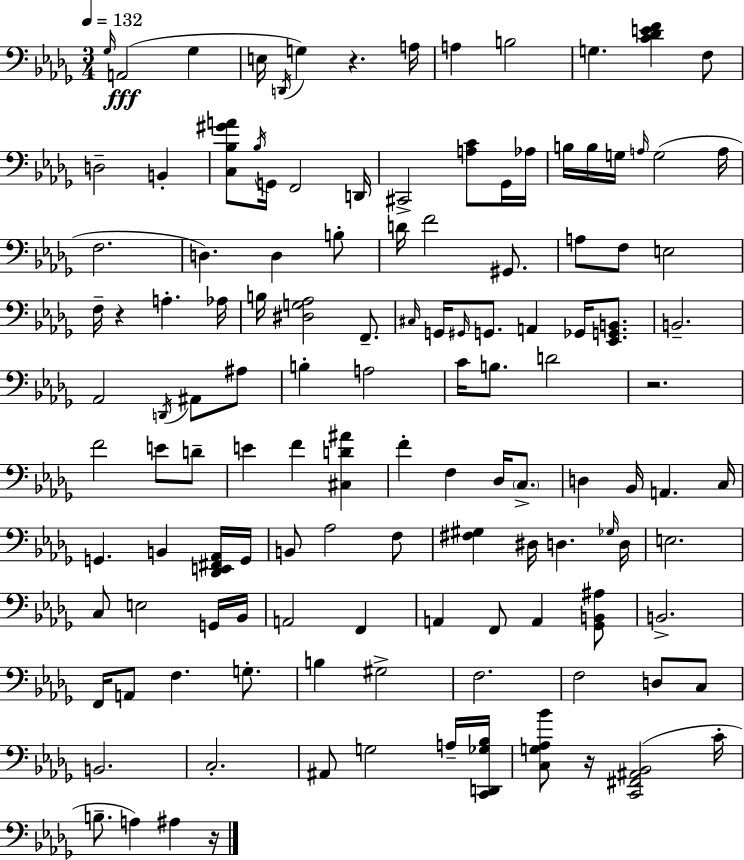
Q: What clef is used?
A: bass